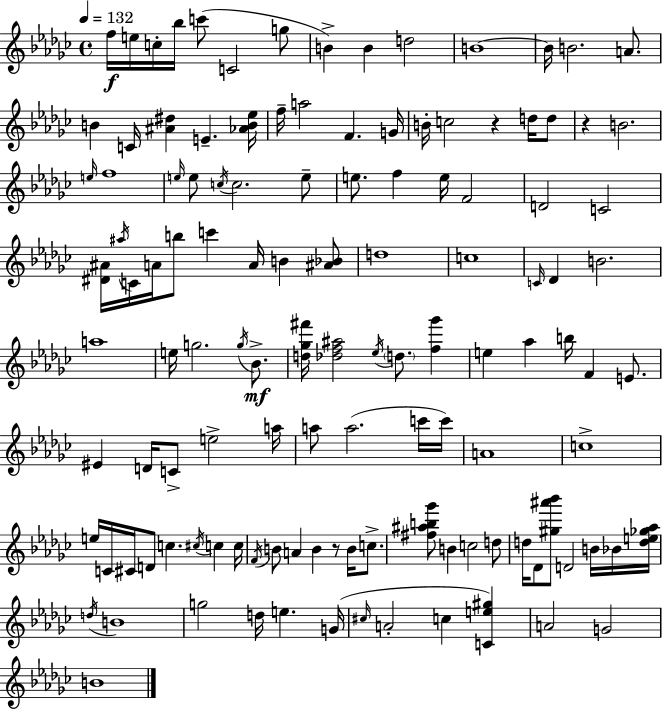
F5/s E5/s C5/s Bb5/s C6/e C4/h G5/e B4/q B4/q D5/h B4/w B4/s B4/h. A4/e. B4/q C4/s [A#4,D#5]/q E4/q. [Ab4,B4,Eb5]/s F5/s A5/h F4/q. G4/s B4/s C5/h R/q D5/s D5/e R/q B4/h. {E5/s} F5/w {E5/s} E5/e {C5/s} C5/h. E5/e E5/e. F5/q E5/s F4/h D4/h C4/h [D#4,A#4]/s {A#5/s} C4/s A4/s B5/e C6/q A4/s B4/q [A#4,Bb4]/e D5/w C5/w {C4/s} Db4/q B4/h. A5/w E5/s G5/h. {G5/s} Bb4/e. [D5,Gb5,F#6]/s [Db5,F5,A#5]/h {Eb5/s} D5/e. [F5,Gb6]/q E5/q Ab5/q B5/s F4/q E4/e. E#4/q D4/s C4/e E5/h A5/s A5/e A5/h. C6/s C6/s A4/w C5/w E5/s C4/s C#4/s D4/e C5/q. {C#5/s} C5/q C5/s {F4/s} B4/e A4/q B4/q R/e B4/s C5/e. [F#5,A#5,B5,Gb6]/e B4/q C5/h D5/e D5/s Db4/e [G#5,A#6,Bb6]/e D4/h B4/s Bb4/s [D5,E5,Gb5,Ab5]/s {D5/s} B4/w G5/h D5/s E5/q. G4/s {C#5/s} A4/h C5/q [C4,E5,G#5]/q A4/h G4/h B4/w